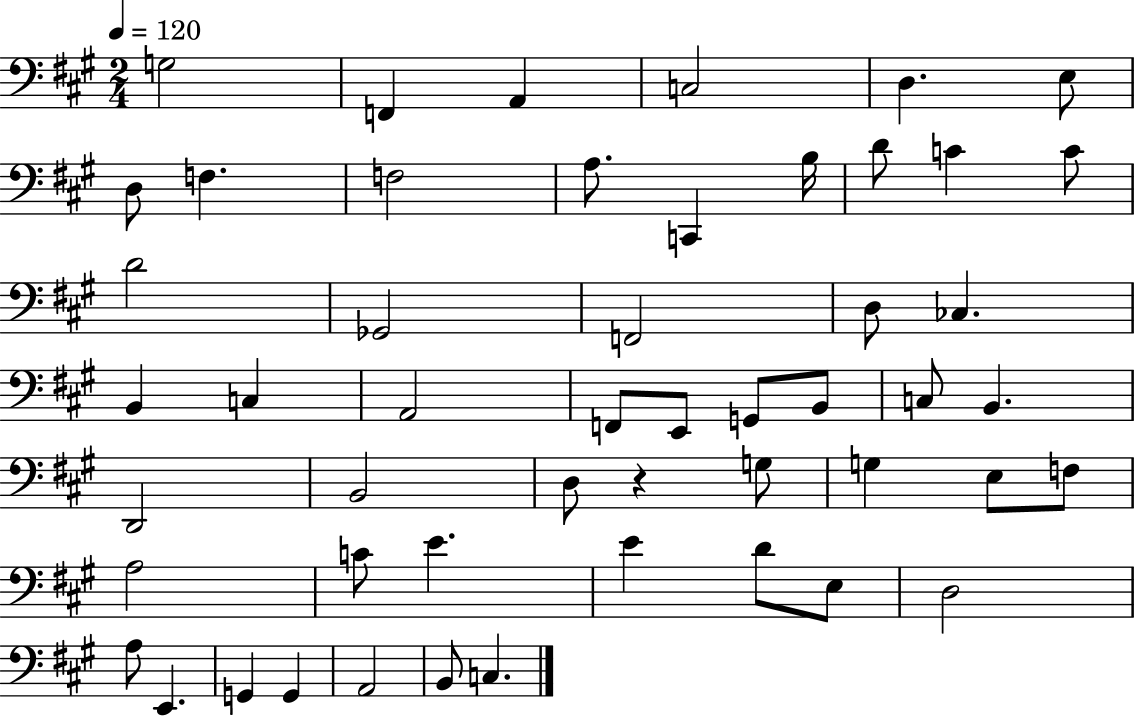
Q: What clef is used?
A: bass